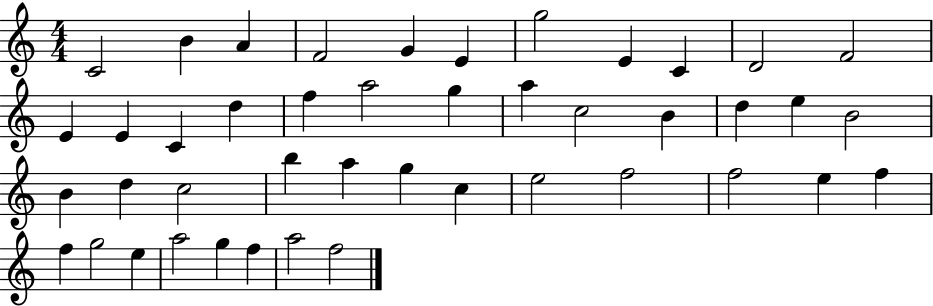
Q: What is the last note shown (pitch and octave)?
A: F5